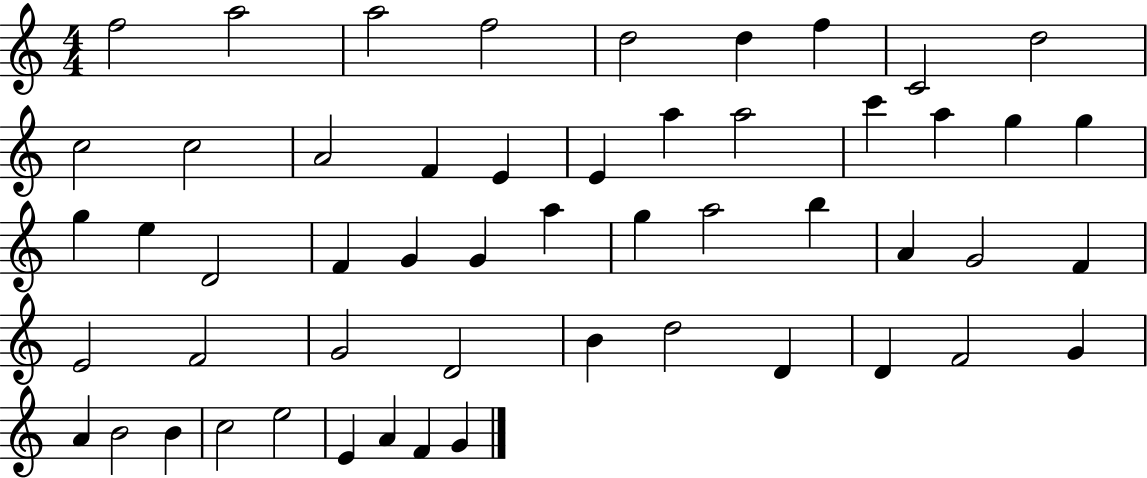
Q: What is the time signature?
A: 4/4